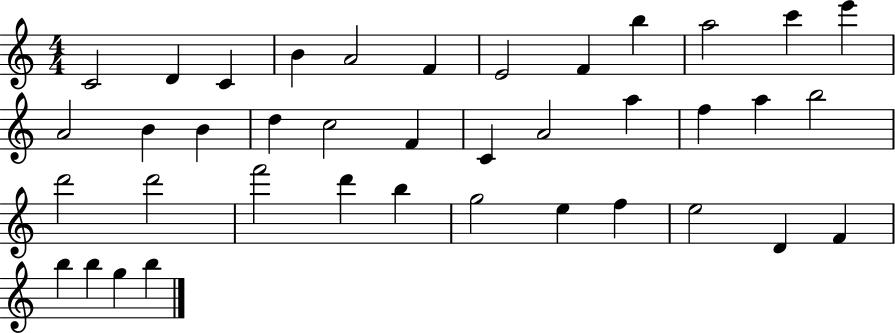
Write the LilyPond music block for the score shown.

{
  \clef treble
  \numericTimeSignature
  \time 4/4
  \key c \major
  c'2 d'4 c'4 | b'4 a'2 f'4 | e'2 f'4 b''4 | a''2 c'''4 e'''4 | \break a'2 b'4 b'4 | d''4 c''2 f'4 | c'4 a'2 a''4 | f''4 a''4 b''2 | \break d'''2 d'''2 | f'''2 d'''4 b''4 | g''2 e''4 f''4 | e''2 d'4 f'4 | \break b''4 b''4 g''4 b''4 | \bar "|."
}